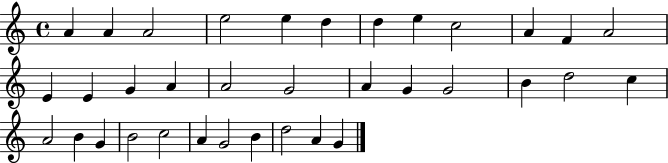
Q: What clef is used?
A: treble